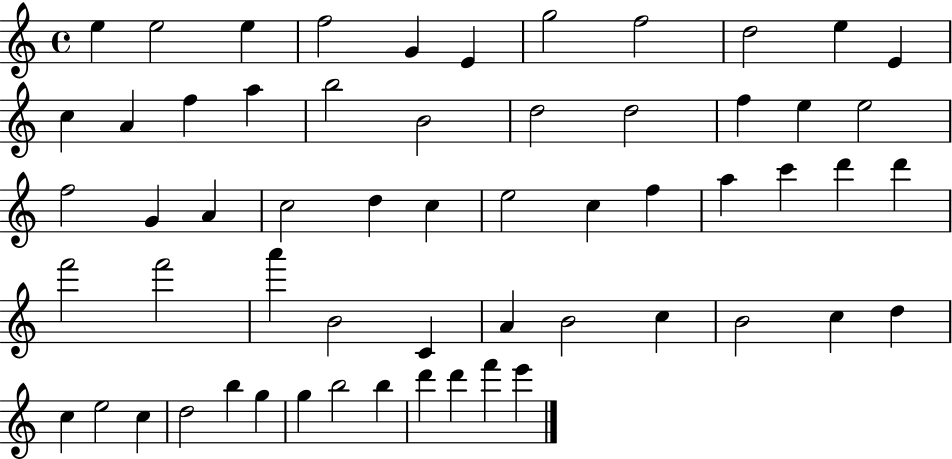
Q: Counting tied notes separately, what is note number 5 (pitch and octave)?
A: G4